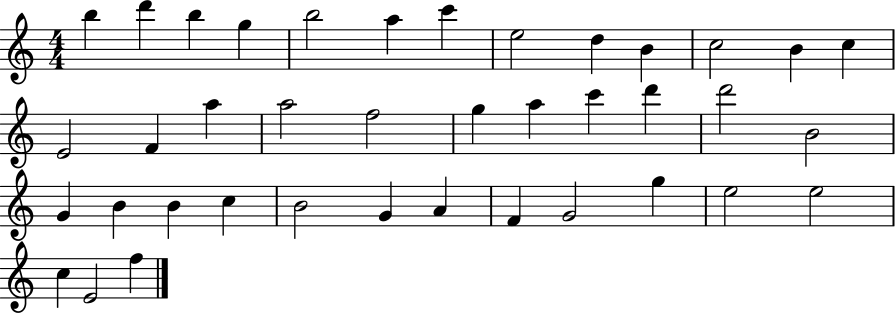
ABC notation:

X:1
T:
M:4/4
L:1/8
K:C
b2 d'2 b2 g2 | b4 a2 c'2 | e4 d2 B2 | c4 B2 c2 |
E4 F2 a2 | a4 f4 | g2 a2 c'2 d'2 | d'4 B4 |
G2 B2 B2 c2 | B4 G2 A2 | F2 G4 g2 | e4 e4 |
c2 E4 f2 |]